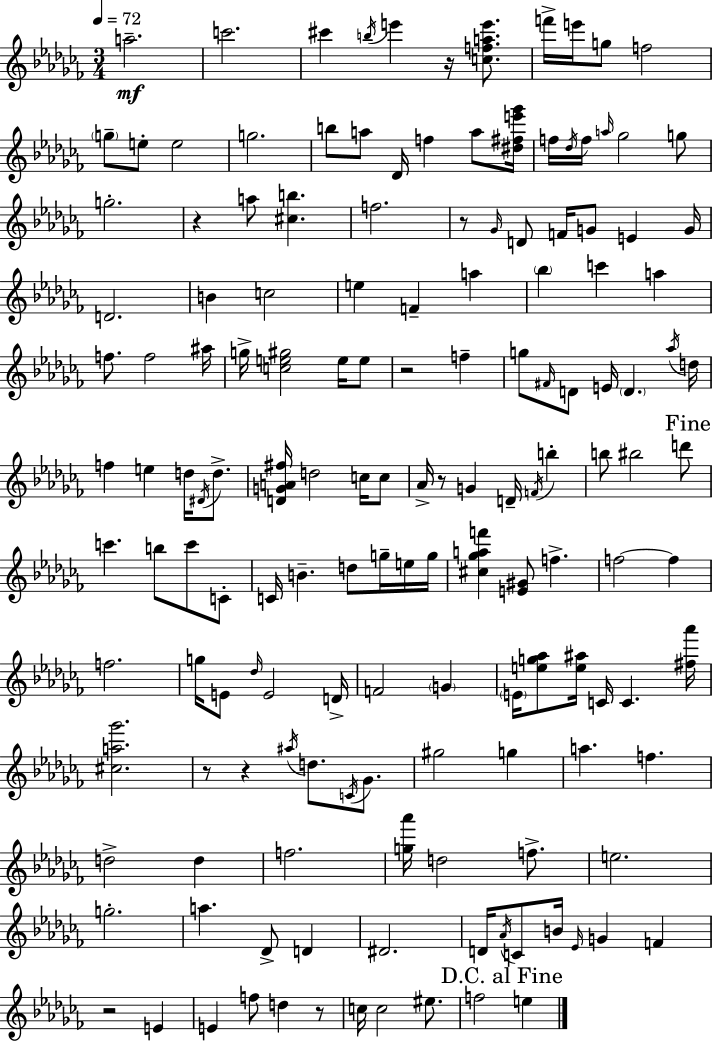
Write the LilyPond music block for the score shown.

{
  \clef treble
  \numericTimeSignature
  \time 3/4
  \key aes \minor
  \tempo 4 = 72
  a''2.--\mf | c'''2. | cis'''4 \acciaccatura { b''16 } e'''4 r16 <c'' f'' a'' e'''>8. | f'''16-> e'''16 g''8 f''2 | \break \parenthesize g''8-- e''8-. e''2 | g''2. | b''8 a''8 des'16 f''4 a''8 <dis'' fis'' e''' ges'''>16 | f''16 \acciaccatura { des''16 } f''16 \grace { a''16 } ges''2 g''8 | \break g''2.-. | r4 a''8 <cis'' b''>4. | f''2. | r8 \grace { ges'16 } d'8 f'16 g'8 e'4 g'16 | \break d'2. | b'4 c''2 | e''4 f'4-- a''4 | \parenthesize bes''4 c'''4 a''4 | \break f''8. f''2 ais''16 | g''16-> <c'' e'' gis''>2 e''16 e''8 | r2 f''4-- | g''8 \grace { fis'16 } d'8 e'16 \parenthesize d'4. \acciaccatura { aes''16 } d''16 | \break f''4 e''4 d''16 \acciaccatura { dis'16 } d''8.-> | <d' g' a' fis''>16 d''2 c''16 c''8 | aes'16-> r8 g'4 d'16-- \acciaccatura { f'16 } b''4-. | b''8 bis''2 d'''8 | \break \once \override Score.RehearsalMark.break-visibility = #begin-of-line-invisible \once \override Score.RehearsalMark.self-alignment-X = #RIGHT \mark "Fine" c'''4. b''8 c'''8 c'8-. | c'16 b'4.-- d''8 g''16-- e''16 g''16 | <cis'' ges'' a'' f'''>4 <e' gis'>8 f''4.-> | f''2~ f''4 | \break f''2. | g''16 e'8 \grace { des''16 } e'2 d'16-> | f'2 \parenthesize g'4 | \parenthesize e'16 <e'' g'' aes''>8 <e'' ais''>16 c'16 c'4. <fis'' aes'''>16 | \break <cis'' a'' ges'''>2. | r8 r4 \acciaccatura { ais''16 } d''8. \acciaccatura { c'16 } ges'8. | gis''2 g''4 | a''4. f''4. | \break d''2-> d''4 | f''2. | <g'' aes'''>16 d''2 f''8.-> | e''2. | \break g''2.-. | a''4. des'8-> d'4 | dis'2. | d'16 \acciaccatura { aes'16 } c'8 b'16 \grace { ees'16 } g'4 f'4 | \break r2 e'4 | e'4 f''8 d''4 r8 | c''16 c''2 eis''8. | f''2 e''4 | \break \once \override Score.RehearsalMark.break-visibility = #begin-of-line-invisible \once \override Score.RehearsalMark.self-alignment-X = #RIGHT \mark "D.C. al Fine" \bar "|."
}